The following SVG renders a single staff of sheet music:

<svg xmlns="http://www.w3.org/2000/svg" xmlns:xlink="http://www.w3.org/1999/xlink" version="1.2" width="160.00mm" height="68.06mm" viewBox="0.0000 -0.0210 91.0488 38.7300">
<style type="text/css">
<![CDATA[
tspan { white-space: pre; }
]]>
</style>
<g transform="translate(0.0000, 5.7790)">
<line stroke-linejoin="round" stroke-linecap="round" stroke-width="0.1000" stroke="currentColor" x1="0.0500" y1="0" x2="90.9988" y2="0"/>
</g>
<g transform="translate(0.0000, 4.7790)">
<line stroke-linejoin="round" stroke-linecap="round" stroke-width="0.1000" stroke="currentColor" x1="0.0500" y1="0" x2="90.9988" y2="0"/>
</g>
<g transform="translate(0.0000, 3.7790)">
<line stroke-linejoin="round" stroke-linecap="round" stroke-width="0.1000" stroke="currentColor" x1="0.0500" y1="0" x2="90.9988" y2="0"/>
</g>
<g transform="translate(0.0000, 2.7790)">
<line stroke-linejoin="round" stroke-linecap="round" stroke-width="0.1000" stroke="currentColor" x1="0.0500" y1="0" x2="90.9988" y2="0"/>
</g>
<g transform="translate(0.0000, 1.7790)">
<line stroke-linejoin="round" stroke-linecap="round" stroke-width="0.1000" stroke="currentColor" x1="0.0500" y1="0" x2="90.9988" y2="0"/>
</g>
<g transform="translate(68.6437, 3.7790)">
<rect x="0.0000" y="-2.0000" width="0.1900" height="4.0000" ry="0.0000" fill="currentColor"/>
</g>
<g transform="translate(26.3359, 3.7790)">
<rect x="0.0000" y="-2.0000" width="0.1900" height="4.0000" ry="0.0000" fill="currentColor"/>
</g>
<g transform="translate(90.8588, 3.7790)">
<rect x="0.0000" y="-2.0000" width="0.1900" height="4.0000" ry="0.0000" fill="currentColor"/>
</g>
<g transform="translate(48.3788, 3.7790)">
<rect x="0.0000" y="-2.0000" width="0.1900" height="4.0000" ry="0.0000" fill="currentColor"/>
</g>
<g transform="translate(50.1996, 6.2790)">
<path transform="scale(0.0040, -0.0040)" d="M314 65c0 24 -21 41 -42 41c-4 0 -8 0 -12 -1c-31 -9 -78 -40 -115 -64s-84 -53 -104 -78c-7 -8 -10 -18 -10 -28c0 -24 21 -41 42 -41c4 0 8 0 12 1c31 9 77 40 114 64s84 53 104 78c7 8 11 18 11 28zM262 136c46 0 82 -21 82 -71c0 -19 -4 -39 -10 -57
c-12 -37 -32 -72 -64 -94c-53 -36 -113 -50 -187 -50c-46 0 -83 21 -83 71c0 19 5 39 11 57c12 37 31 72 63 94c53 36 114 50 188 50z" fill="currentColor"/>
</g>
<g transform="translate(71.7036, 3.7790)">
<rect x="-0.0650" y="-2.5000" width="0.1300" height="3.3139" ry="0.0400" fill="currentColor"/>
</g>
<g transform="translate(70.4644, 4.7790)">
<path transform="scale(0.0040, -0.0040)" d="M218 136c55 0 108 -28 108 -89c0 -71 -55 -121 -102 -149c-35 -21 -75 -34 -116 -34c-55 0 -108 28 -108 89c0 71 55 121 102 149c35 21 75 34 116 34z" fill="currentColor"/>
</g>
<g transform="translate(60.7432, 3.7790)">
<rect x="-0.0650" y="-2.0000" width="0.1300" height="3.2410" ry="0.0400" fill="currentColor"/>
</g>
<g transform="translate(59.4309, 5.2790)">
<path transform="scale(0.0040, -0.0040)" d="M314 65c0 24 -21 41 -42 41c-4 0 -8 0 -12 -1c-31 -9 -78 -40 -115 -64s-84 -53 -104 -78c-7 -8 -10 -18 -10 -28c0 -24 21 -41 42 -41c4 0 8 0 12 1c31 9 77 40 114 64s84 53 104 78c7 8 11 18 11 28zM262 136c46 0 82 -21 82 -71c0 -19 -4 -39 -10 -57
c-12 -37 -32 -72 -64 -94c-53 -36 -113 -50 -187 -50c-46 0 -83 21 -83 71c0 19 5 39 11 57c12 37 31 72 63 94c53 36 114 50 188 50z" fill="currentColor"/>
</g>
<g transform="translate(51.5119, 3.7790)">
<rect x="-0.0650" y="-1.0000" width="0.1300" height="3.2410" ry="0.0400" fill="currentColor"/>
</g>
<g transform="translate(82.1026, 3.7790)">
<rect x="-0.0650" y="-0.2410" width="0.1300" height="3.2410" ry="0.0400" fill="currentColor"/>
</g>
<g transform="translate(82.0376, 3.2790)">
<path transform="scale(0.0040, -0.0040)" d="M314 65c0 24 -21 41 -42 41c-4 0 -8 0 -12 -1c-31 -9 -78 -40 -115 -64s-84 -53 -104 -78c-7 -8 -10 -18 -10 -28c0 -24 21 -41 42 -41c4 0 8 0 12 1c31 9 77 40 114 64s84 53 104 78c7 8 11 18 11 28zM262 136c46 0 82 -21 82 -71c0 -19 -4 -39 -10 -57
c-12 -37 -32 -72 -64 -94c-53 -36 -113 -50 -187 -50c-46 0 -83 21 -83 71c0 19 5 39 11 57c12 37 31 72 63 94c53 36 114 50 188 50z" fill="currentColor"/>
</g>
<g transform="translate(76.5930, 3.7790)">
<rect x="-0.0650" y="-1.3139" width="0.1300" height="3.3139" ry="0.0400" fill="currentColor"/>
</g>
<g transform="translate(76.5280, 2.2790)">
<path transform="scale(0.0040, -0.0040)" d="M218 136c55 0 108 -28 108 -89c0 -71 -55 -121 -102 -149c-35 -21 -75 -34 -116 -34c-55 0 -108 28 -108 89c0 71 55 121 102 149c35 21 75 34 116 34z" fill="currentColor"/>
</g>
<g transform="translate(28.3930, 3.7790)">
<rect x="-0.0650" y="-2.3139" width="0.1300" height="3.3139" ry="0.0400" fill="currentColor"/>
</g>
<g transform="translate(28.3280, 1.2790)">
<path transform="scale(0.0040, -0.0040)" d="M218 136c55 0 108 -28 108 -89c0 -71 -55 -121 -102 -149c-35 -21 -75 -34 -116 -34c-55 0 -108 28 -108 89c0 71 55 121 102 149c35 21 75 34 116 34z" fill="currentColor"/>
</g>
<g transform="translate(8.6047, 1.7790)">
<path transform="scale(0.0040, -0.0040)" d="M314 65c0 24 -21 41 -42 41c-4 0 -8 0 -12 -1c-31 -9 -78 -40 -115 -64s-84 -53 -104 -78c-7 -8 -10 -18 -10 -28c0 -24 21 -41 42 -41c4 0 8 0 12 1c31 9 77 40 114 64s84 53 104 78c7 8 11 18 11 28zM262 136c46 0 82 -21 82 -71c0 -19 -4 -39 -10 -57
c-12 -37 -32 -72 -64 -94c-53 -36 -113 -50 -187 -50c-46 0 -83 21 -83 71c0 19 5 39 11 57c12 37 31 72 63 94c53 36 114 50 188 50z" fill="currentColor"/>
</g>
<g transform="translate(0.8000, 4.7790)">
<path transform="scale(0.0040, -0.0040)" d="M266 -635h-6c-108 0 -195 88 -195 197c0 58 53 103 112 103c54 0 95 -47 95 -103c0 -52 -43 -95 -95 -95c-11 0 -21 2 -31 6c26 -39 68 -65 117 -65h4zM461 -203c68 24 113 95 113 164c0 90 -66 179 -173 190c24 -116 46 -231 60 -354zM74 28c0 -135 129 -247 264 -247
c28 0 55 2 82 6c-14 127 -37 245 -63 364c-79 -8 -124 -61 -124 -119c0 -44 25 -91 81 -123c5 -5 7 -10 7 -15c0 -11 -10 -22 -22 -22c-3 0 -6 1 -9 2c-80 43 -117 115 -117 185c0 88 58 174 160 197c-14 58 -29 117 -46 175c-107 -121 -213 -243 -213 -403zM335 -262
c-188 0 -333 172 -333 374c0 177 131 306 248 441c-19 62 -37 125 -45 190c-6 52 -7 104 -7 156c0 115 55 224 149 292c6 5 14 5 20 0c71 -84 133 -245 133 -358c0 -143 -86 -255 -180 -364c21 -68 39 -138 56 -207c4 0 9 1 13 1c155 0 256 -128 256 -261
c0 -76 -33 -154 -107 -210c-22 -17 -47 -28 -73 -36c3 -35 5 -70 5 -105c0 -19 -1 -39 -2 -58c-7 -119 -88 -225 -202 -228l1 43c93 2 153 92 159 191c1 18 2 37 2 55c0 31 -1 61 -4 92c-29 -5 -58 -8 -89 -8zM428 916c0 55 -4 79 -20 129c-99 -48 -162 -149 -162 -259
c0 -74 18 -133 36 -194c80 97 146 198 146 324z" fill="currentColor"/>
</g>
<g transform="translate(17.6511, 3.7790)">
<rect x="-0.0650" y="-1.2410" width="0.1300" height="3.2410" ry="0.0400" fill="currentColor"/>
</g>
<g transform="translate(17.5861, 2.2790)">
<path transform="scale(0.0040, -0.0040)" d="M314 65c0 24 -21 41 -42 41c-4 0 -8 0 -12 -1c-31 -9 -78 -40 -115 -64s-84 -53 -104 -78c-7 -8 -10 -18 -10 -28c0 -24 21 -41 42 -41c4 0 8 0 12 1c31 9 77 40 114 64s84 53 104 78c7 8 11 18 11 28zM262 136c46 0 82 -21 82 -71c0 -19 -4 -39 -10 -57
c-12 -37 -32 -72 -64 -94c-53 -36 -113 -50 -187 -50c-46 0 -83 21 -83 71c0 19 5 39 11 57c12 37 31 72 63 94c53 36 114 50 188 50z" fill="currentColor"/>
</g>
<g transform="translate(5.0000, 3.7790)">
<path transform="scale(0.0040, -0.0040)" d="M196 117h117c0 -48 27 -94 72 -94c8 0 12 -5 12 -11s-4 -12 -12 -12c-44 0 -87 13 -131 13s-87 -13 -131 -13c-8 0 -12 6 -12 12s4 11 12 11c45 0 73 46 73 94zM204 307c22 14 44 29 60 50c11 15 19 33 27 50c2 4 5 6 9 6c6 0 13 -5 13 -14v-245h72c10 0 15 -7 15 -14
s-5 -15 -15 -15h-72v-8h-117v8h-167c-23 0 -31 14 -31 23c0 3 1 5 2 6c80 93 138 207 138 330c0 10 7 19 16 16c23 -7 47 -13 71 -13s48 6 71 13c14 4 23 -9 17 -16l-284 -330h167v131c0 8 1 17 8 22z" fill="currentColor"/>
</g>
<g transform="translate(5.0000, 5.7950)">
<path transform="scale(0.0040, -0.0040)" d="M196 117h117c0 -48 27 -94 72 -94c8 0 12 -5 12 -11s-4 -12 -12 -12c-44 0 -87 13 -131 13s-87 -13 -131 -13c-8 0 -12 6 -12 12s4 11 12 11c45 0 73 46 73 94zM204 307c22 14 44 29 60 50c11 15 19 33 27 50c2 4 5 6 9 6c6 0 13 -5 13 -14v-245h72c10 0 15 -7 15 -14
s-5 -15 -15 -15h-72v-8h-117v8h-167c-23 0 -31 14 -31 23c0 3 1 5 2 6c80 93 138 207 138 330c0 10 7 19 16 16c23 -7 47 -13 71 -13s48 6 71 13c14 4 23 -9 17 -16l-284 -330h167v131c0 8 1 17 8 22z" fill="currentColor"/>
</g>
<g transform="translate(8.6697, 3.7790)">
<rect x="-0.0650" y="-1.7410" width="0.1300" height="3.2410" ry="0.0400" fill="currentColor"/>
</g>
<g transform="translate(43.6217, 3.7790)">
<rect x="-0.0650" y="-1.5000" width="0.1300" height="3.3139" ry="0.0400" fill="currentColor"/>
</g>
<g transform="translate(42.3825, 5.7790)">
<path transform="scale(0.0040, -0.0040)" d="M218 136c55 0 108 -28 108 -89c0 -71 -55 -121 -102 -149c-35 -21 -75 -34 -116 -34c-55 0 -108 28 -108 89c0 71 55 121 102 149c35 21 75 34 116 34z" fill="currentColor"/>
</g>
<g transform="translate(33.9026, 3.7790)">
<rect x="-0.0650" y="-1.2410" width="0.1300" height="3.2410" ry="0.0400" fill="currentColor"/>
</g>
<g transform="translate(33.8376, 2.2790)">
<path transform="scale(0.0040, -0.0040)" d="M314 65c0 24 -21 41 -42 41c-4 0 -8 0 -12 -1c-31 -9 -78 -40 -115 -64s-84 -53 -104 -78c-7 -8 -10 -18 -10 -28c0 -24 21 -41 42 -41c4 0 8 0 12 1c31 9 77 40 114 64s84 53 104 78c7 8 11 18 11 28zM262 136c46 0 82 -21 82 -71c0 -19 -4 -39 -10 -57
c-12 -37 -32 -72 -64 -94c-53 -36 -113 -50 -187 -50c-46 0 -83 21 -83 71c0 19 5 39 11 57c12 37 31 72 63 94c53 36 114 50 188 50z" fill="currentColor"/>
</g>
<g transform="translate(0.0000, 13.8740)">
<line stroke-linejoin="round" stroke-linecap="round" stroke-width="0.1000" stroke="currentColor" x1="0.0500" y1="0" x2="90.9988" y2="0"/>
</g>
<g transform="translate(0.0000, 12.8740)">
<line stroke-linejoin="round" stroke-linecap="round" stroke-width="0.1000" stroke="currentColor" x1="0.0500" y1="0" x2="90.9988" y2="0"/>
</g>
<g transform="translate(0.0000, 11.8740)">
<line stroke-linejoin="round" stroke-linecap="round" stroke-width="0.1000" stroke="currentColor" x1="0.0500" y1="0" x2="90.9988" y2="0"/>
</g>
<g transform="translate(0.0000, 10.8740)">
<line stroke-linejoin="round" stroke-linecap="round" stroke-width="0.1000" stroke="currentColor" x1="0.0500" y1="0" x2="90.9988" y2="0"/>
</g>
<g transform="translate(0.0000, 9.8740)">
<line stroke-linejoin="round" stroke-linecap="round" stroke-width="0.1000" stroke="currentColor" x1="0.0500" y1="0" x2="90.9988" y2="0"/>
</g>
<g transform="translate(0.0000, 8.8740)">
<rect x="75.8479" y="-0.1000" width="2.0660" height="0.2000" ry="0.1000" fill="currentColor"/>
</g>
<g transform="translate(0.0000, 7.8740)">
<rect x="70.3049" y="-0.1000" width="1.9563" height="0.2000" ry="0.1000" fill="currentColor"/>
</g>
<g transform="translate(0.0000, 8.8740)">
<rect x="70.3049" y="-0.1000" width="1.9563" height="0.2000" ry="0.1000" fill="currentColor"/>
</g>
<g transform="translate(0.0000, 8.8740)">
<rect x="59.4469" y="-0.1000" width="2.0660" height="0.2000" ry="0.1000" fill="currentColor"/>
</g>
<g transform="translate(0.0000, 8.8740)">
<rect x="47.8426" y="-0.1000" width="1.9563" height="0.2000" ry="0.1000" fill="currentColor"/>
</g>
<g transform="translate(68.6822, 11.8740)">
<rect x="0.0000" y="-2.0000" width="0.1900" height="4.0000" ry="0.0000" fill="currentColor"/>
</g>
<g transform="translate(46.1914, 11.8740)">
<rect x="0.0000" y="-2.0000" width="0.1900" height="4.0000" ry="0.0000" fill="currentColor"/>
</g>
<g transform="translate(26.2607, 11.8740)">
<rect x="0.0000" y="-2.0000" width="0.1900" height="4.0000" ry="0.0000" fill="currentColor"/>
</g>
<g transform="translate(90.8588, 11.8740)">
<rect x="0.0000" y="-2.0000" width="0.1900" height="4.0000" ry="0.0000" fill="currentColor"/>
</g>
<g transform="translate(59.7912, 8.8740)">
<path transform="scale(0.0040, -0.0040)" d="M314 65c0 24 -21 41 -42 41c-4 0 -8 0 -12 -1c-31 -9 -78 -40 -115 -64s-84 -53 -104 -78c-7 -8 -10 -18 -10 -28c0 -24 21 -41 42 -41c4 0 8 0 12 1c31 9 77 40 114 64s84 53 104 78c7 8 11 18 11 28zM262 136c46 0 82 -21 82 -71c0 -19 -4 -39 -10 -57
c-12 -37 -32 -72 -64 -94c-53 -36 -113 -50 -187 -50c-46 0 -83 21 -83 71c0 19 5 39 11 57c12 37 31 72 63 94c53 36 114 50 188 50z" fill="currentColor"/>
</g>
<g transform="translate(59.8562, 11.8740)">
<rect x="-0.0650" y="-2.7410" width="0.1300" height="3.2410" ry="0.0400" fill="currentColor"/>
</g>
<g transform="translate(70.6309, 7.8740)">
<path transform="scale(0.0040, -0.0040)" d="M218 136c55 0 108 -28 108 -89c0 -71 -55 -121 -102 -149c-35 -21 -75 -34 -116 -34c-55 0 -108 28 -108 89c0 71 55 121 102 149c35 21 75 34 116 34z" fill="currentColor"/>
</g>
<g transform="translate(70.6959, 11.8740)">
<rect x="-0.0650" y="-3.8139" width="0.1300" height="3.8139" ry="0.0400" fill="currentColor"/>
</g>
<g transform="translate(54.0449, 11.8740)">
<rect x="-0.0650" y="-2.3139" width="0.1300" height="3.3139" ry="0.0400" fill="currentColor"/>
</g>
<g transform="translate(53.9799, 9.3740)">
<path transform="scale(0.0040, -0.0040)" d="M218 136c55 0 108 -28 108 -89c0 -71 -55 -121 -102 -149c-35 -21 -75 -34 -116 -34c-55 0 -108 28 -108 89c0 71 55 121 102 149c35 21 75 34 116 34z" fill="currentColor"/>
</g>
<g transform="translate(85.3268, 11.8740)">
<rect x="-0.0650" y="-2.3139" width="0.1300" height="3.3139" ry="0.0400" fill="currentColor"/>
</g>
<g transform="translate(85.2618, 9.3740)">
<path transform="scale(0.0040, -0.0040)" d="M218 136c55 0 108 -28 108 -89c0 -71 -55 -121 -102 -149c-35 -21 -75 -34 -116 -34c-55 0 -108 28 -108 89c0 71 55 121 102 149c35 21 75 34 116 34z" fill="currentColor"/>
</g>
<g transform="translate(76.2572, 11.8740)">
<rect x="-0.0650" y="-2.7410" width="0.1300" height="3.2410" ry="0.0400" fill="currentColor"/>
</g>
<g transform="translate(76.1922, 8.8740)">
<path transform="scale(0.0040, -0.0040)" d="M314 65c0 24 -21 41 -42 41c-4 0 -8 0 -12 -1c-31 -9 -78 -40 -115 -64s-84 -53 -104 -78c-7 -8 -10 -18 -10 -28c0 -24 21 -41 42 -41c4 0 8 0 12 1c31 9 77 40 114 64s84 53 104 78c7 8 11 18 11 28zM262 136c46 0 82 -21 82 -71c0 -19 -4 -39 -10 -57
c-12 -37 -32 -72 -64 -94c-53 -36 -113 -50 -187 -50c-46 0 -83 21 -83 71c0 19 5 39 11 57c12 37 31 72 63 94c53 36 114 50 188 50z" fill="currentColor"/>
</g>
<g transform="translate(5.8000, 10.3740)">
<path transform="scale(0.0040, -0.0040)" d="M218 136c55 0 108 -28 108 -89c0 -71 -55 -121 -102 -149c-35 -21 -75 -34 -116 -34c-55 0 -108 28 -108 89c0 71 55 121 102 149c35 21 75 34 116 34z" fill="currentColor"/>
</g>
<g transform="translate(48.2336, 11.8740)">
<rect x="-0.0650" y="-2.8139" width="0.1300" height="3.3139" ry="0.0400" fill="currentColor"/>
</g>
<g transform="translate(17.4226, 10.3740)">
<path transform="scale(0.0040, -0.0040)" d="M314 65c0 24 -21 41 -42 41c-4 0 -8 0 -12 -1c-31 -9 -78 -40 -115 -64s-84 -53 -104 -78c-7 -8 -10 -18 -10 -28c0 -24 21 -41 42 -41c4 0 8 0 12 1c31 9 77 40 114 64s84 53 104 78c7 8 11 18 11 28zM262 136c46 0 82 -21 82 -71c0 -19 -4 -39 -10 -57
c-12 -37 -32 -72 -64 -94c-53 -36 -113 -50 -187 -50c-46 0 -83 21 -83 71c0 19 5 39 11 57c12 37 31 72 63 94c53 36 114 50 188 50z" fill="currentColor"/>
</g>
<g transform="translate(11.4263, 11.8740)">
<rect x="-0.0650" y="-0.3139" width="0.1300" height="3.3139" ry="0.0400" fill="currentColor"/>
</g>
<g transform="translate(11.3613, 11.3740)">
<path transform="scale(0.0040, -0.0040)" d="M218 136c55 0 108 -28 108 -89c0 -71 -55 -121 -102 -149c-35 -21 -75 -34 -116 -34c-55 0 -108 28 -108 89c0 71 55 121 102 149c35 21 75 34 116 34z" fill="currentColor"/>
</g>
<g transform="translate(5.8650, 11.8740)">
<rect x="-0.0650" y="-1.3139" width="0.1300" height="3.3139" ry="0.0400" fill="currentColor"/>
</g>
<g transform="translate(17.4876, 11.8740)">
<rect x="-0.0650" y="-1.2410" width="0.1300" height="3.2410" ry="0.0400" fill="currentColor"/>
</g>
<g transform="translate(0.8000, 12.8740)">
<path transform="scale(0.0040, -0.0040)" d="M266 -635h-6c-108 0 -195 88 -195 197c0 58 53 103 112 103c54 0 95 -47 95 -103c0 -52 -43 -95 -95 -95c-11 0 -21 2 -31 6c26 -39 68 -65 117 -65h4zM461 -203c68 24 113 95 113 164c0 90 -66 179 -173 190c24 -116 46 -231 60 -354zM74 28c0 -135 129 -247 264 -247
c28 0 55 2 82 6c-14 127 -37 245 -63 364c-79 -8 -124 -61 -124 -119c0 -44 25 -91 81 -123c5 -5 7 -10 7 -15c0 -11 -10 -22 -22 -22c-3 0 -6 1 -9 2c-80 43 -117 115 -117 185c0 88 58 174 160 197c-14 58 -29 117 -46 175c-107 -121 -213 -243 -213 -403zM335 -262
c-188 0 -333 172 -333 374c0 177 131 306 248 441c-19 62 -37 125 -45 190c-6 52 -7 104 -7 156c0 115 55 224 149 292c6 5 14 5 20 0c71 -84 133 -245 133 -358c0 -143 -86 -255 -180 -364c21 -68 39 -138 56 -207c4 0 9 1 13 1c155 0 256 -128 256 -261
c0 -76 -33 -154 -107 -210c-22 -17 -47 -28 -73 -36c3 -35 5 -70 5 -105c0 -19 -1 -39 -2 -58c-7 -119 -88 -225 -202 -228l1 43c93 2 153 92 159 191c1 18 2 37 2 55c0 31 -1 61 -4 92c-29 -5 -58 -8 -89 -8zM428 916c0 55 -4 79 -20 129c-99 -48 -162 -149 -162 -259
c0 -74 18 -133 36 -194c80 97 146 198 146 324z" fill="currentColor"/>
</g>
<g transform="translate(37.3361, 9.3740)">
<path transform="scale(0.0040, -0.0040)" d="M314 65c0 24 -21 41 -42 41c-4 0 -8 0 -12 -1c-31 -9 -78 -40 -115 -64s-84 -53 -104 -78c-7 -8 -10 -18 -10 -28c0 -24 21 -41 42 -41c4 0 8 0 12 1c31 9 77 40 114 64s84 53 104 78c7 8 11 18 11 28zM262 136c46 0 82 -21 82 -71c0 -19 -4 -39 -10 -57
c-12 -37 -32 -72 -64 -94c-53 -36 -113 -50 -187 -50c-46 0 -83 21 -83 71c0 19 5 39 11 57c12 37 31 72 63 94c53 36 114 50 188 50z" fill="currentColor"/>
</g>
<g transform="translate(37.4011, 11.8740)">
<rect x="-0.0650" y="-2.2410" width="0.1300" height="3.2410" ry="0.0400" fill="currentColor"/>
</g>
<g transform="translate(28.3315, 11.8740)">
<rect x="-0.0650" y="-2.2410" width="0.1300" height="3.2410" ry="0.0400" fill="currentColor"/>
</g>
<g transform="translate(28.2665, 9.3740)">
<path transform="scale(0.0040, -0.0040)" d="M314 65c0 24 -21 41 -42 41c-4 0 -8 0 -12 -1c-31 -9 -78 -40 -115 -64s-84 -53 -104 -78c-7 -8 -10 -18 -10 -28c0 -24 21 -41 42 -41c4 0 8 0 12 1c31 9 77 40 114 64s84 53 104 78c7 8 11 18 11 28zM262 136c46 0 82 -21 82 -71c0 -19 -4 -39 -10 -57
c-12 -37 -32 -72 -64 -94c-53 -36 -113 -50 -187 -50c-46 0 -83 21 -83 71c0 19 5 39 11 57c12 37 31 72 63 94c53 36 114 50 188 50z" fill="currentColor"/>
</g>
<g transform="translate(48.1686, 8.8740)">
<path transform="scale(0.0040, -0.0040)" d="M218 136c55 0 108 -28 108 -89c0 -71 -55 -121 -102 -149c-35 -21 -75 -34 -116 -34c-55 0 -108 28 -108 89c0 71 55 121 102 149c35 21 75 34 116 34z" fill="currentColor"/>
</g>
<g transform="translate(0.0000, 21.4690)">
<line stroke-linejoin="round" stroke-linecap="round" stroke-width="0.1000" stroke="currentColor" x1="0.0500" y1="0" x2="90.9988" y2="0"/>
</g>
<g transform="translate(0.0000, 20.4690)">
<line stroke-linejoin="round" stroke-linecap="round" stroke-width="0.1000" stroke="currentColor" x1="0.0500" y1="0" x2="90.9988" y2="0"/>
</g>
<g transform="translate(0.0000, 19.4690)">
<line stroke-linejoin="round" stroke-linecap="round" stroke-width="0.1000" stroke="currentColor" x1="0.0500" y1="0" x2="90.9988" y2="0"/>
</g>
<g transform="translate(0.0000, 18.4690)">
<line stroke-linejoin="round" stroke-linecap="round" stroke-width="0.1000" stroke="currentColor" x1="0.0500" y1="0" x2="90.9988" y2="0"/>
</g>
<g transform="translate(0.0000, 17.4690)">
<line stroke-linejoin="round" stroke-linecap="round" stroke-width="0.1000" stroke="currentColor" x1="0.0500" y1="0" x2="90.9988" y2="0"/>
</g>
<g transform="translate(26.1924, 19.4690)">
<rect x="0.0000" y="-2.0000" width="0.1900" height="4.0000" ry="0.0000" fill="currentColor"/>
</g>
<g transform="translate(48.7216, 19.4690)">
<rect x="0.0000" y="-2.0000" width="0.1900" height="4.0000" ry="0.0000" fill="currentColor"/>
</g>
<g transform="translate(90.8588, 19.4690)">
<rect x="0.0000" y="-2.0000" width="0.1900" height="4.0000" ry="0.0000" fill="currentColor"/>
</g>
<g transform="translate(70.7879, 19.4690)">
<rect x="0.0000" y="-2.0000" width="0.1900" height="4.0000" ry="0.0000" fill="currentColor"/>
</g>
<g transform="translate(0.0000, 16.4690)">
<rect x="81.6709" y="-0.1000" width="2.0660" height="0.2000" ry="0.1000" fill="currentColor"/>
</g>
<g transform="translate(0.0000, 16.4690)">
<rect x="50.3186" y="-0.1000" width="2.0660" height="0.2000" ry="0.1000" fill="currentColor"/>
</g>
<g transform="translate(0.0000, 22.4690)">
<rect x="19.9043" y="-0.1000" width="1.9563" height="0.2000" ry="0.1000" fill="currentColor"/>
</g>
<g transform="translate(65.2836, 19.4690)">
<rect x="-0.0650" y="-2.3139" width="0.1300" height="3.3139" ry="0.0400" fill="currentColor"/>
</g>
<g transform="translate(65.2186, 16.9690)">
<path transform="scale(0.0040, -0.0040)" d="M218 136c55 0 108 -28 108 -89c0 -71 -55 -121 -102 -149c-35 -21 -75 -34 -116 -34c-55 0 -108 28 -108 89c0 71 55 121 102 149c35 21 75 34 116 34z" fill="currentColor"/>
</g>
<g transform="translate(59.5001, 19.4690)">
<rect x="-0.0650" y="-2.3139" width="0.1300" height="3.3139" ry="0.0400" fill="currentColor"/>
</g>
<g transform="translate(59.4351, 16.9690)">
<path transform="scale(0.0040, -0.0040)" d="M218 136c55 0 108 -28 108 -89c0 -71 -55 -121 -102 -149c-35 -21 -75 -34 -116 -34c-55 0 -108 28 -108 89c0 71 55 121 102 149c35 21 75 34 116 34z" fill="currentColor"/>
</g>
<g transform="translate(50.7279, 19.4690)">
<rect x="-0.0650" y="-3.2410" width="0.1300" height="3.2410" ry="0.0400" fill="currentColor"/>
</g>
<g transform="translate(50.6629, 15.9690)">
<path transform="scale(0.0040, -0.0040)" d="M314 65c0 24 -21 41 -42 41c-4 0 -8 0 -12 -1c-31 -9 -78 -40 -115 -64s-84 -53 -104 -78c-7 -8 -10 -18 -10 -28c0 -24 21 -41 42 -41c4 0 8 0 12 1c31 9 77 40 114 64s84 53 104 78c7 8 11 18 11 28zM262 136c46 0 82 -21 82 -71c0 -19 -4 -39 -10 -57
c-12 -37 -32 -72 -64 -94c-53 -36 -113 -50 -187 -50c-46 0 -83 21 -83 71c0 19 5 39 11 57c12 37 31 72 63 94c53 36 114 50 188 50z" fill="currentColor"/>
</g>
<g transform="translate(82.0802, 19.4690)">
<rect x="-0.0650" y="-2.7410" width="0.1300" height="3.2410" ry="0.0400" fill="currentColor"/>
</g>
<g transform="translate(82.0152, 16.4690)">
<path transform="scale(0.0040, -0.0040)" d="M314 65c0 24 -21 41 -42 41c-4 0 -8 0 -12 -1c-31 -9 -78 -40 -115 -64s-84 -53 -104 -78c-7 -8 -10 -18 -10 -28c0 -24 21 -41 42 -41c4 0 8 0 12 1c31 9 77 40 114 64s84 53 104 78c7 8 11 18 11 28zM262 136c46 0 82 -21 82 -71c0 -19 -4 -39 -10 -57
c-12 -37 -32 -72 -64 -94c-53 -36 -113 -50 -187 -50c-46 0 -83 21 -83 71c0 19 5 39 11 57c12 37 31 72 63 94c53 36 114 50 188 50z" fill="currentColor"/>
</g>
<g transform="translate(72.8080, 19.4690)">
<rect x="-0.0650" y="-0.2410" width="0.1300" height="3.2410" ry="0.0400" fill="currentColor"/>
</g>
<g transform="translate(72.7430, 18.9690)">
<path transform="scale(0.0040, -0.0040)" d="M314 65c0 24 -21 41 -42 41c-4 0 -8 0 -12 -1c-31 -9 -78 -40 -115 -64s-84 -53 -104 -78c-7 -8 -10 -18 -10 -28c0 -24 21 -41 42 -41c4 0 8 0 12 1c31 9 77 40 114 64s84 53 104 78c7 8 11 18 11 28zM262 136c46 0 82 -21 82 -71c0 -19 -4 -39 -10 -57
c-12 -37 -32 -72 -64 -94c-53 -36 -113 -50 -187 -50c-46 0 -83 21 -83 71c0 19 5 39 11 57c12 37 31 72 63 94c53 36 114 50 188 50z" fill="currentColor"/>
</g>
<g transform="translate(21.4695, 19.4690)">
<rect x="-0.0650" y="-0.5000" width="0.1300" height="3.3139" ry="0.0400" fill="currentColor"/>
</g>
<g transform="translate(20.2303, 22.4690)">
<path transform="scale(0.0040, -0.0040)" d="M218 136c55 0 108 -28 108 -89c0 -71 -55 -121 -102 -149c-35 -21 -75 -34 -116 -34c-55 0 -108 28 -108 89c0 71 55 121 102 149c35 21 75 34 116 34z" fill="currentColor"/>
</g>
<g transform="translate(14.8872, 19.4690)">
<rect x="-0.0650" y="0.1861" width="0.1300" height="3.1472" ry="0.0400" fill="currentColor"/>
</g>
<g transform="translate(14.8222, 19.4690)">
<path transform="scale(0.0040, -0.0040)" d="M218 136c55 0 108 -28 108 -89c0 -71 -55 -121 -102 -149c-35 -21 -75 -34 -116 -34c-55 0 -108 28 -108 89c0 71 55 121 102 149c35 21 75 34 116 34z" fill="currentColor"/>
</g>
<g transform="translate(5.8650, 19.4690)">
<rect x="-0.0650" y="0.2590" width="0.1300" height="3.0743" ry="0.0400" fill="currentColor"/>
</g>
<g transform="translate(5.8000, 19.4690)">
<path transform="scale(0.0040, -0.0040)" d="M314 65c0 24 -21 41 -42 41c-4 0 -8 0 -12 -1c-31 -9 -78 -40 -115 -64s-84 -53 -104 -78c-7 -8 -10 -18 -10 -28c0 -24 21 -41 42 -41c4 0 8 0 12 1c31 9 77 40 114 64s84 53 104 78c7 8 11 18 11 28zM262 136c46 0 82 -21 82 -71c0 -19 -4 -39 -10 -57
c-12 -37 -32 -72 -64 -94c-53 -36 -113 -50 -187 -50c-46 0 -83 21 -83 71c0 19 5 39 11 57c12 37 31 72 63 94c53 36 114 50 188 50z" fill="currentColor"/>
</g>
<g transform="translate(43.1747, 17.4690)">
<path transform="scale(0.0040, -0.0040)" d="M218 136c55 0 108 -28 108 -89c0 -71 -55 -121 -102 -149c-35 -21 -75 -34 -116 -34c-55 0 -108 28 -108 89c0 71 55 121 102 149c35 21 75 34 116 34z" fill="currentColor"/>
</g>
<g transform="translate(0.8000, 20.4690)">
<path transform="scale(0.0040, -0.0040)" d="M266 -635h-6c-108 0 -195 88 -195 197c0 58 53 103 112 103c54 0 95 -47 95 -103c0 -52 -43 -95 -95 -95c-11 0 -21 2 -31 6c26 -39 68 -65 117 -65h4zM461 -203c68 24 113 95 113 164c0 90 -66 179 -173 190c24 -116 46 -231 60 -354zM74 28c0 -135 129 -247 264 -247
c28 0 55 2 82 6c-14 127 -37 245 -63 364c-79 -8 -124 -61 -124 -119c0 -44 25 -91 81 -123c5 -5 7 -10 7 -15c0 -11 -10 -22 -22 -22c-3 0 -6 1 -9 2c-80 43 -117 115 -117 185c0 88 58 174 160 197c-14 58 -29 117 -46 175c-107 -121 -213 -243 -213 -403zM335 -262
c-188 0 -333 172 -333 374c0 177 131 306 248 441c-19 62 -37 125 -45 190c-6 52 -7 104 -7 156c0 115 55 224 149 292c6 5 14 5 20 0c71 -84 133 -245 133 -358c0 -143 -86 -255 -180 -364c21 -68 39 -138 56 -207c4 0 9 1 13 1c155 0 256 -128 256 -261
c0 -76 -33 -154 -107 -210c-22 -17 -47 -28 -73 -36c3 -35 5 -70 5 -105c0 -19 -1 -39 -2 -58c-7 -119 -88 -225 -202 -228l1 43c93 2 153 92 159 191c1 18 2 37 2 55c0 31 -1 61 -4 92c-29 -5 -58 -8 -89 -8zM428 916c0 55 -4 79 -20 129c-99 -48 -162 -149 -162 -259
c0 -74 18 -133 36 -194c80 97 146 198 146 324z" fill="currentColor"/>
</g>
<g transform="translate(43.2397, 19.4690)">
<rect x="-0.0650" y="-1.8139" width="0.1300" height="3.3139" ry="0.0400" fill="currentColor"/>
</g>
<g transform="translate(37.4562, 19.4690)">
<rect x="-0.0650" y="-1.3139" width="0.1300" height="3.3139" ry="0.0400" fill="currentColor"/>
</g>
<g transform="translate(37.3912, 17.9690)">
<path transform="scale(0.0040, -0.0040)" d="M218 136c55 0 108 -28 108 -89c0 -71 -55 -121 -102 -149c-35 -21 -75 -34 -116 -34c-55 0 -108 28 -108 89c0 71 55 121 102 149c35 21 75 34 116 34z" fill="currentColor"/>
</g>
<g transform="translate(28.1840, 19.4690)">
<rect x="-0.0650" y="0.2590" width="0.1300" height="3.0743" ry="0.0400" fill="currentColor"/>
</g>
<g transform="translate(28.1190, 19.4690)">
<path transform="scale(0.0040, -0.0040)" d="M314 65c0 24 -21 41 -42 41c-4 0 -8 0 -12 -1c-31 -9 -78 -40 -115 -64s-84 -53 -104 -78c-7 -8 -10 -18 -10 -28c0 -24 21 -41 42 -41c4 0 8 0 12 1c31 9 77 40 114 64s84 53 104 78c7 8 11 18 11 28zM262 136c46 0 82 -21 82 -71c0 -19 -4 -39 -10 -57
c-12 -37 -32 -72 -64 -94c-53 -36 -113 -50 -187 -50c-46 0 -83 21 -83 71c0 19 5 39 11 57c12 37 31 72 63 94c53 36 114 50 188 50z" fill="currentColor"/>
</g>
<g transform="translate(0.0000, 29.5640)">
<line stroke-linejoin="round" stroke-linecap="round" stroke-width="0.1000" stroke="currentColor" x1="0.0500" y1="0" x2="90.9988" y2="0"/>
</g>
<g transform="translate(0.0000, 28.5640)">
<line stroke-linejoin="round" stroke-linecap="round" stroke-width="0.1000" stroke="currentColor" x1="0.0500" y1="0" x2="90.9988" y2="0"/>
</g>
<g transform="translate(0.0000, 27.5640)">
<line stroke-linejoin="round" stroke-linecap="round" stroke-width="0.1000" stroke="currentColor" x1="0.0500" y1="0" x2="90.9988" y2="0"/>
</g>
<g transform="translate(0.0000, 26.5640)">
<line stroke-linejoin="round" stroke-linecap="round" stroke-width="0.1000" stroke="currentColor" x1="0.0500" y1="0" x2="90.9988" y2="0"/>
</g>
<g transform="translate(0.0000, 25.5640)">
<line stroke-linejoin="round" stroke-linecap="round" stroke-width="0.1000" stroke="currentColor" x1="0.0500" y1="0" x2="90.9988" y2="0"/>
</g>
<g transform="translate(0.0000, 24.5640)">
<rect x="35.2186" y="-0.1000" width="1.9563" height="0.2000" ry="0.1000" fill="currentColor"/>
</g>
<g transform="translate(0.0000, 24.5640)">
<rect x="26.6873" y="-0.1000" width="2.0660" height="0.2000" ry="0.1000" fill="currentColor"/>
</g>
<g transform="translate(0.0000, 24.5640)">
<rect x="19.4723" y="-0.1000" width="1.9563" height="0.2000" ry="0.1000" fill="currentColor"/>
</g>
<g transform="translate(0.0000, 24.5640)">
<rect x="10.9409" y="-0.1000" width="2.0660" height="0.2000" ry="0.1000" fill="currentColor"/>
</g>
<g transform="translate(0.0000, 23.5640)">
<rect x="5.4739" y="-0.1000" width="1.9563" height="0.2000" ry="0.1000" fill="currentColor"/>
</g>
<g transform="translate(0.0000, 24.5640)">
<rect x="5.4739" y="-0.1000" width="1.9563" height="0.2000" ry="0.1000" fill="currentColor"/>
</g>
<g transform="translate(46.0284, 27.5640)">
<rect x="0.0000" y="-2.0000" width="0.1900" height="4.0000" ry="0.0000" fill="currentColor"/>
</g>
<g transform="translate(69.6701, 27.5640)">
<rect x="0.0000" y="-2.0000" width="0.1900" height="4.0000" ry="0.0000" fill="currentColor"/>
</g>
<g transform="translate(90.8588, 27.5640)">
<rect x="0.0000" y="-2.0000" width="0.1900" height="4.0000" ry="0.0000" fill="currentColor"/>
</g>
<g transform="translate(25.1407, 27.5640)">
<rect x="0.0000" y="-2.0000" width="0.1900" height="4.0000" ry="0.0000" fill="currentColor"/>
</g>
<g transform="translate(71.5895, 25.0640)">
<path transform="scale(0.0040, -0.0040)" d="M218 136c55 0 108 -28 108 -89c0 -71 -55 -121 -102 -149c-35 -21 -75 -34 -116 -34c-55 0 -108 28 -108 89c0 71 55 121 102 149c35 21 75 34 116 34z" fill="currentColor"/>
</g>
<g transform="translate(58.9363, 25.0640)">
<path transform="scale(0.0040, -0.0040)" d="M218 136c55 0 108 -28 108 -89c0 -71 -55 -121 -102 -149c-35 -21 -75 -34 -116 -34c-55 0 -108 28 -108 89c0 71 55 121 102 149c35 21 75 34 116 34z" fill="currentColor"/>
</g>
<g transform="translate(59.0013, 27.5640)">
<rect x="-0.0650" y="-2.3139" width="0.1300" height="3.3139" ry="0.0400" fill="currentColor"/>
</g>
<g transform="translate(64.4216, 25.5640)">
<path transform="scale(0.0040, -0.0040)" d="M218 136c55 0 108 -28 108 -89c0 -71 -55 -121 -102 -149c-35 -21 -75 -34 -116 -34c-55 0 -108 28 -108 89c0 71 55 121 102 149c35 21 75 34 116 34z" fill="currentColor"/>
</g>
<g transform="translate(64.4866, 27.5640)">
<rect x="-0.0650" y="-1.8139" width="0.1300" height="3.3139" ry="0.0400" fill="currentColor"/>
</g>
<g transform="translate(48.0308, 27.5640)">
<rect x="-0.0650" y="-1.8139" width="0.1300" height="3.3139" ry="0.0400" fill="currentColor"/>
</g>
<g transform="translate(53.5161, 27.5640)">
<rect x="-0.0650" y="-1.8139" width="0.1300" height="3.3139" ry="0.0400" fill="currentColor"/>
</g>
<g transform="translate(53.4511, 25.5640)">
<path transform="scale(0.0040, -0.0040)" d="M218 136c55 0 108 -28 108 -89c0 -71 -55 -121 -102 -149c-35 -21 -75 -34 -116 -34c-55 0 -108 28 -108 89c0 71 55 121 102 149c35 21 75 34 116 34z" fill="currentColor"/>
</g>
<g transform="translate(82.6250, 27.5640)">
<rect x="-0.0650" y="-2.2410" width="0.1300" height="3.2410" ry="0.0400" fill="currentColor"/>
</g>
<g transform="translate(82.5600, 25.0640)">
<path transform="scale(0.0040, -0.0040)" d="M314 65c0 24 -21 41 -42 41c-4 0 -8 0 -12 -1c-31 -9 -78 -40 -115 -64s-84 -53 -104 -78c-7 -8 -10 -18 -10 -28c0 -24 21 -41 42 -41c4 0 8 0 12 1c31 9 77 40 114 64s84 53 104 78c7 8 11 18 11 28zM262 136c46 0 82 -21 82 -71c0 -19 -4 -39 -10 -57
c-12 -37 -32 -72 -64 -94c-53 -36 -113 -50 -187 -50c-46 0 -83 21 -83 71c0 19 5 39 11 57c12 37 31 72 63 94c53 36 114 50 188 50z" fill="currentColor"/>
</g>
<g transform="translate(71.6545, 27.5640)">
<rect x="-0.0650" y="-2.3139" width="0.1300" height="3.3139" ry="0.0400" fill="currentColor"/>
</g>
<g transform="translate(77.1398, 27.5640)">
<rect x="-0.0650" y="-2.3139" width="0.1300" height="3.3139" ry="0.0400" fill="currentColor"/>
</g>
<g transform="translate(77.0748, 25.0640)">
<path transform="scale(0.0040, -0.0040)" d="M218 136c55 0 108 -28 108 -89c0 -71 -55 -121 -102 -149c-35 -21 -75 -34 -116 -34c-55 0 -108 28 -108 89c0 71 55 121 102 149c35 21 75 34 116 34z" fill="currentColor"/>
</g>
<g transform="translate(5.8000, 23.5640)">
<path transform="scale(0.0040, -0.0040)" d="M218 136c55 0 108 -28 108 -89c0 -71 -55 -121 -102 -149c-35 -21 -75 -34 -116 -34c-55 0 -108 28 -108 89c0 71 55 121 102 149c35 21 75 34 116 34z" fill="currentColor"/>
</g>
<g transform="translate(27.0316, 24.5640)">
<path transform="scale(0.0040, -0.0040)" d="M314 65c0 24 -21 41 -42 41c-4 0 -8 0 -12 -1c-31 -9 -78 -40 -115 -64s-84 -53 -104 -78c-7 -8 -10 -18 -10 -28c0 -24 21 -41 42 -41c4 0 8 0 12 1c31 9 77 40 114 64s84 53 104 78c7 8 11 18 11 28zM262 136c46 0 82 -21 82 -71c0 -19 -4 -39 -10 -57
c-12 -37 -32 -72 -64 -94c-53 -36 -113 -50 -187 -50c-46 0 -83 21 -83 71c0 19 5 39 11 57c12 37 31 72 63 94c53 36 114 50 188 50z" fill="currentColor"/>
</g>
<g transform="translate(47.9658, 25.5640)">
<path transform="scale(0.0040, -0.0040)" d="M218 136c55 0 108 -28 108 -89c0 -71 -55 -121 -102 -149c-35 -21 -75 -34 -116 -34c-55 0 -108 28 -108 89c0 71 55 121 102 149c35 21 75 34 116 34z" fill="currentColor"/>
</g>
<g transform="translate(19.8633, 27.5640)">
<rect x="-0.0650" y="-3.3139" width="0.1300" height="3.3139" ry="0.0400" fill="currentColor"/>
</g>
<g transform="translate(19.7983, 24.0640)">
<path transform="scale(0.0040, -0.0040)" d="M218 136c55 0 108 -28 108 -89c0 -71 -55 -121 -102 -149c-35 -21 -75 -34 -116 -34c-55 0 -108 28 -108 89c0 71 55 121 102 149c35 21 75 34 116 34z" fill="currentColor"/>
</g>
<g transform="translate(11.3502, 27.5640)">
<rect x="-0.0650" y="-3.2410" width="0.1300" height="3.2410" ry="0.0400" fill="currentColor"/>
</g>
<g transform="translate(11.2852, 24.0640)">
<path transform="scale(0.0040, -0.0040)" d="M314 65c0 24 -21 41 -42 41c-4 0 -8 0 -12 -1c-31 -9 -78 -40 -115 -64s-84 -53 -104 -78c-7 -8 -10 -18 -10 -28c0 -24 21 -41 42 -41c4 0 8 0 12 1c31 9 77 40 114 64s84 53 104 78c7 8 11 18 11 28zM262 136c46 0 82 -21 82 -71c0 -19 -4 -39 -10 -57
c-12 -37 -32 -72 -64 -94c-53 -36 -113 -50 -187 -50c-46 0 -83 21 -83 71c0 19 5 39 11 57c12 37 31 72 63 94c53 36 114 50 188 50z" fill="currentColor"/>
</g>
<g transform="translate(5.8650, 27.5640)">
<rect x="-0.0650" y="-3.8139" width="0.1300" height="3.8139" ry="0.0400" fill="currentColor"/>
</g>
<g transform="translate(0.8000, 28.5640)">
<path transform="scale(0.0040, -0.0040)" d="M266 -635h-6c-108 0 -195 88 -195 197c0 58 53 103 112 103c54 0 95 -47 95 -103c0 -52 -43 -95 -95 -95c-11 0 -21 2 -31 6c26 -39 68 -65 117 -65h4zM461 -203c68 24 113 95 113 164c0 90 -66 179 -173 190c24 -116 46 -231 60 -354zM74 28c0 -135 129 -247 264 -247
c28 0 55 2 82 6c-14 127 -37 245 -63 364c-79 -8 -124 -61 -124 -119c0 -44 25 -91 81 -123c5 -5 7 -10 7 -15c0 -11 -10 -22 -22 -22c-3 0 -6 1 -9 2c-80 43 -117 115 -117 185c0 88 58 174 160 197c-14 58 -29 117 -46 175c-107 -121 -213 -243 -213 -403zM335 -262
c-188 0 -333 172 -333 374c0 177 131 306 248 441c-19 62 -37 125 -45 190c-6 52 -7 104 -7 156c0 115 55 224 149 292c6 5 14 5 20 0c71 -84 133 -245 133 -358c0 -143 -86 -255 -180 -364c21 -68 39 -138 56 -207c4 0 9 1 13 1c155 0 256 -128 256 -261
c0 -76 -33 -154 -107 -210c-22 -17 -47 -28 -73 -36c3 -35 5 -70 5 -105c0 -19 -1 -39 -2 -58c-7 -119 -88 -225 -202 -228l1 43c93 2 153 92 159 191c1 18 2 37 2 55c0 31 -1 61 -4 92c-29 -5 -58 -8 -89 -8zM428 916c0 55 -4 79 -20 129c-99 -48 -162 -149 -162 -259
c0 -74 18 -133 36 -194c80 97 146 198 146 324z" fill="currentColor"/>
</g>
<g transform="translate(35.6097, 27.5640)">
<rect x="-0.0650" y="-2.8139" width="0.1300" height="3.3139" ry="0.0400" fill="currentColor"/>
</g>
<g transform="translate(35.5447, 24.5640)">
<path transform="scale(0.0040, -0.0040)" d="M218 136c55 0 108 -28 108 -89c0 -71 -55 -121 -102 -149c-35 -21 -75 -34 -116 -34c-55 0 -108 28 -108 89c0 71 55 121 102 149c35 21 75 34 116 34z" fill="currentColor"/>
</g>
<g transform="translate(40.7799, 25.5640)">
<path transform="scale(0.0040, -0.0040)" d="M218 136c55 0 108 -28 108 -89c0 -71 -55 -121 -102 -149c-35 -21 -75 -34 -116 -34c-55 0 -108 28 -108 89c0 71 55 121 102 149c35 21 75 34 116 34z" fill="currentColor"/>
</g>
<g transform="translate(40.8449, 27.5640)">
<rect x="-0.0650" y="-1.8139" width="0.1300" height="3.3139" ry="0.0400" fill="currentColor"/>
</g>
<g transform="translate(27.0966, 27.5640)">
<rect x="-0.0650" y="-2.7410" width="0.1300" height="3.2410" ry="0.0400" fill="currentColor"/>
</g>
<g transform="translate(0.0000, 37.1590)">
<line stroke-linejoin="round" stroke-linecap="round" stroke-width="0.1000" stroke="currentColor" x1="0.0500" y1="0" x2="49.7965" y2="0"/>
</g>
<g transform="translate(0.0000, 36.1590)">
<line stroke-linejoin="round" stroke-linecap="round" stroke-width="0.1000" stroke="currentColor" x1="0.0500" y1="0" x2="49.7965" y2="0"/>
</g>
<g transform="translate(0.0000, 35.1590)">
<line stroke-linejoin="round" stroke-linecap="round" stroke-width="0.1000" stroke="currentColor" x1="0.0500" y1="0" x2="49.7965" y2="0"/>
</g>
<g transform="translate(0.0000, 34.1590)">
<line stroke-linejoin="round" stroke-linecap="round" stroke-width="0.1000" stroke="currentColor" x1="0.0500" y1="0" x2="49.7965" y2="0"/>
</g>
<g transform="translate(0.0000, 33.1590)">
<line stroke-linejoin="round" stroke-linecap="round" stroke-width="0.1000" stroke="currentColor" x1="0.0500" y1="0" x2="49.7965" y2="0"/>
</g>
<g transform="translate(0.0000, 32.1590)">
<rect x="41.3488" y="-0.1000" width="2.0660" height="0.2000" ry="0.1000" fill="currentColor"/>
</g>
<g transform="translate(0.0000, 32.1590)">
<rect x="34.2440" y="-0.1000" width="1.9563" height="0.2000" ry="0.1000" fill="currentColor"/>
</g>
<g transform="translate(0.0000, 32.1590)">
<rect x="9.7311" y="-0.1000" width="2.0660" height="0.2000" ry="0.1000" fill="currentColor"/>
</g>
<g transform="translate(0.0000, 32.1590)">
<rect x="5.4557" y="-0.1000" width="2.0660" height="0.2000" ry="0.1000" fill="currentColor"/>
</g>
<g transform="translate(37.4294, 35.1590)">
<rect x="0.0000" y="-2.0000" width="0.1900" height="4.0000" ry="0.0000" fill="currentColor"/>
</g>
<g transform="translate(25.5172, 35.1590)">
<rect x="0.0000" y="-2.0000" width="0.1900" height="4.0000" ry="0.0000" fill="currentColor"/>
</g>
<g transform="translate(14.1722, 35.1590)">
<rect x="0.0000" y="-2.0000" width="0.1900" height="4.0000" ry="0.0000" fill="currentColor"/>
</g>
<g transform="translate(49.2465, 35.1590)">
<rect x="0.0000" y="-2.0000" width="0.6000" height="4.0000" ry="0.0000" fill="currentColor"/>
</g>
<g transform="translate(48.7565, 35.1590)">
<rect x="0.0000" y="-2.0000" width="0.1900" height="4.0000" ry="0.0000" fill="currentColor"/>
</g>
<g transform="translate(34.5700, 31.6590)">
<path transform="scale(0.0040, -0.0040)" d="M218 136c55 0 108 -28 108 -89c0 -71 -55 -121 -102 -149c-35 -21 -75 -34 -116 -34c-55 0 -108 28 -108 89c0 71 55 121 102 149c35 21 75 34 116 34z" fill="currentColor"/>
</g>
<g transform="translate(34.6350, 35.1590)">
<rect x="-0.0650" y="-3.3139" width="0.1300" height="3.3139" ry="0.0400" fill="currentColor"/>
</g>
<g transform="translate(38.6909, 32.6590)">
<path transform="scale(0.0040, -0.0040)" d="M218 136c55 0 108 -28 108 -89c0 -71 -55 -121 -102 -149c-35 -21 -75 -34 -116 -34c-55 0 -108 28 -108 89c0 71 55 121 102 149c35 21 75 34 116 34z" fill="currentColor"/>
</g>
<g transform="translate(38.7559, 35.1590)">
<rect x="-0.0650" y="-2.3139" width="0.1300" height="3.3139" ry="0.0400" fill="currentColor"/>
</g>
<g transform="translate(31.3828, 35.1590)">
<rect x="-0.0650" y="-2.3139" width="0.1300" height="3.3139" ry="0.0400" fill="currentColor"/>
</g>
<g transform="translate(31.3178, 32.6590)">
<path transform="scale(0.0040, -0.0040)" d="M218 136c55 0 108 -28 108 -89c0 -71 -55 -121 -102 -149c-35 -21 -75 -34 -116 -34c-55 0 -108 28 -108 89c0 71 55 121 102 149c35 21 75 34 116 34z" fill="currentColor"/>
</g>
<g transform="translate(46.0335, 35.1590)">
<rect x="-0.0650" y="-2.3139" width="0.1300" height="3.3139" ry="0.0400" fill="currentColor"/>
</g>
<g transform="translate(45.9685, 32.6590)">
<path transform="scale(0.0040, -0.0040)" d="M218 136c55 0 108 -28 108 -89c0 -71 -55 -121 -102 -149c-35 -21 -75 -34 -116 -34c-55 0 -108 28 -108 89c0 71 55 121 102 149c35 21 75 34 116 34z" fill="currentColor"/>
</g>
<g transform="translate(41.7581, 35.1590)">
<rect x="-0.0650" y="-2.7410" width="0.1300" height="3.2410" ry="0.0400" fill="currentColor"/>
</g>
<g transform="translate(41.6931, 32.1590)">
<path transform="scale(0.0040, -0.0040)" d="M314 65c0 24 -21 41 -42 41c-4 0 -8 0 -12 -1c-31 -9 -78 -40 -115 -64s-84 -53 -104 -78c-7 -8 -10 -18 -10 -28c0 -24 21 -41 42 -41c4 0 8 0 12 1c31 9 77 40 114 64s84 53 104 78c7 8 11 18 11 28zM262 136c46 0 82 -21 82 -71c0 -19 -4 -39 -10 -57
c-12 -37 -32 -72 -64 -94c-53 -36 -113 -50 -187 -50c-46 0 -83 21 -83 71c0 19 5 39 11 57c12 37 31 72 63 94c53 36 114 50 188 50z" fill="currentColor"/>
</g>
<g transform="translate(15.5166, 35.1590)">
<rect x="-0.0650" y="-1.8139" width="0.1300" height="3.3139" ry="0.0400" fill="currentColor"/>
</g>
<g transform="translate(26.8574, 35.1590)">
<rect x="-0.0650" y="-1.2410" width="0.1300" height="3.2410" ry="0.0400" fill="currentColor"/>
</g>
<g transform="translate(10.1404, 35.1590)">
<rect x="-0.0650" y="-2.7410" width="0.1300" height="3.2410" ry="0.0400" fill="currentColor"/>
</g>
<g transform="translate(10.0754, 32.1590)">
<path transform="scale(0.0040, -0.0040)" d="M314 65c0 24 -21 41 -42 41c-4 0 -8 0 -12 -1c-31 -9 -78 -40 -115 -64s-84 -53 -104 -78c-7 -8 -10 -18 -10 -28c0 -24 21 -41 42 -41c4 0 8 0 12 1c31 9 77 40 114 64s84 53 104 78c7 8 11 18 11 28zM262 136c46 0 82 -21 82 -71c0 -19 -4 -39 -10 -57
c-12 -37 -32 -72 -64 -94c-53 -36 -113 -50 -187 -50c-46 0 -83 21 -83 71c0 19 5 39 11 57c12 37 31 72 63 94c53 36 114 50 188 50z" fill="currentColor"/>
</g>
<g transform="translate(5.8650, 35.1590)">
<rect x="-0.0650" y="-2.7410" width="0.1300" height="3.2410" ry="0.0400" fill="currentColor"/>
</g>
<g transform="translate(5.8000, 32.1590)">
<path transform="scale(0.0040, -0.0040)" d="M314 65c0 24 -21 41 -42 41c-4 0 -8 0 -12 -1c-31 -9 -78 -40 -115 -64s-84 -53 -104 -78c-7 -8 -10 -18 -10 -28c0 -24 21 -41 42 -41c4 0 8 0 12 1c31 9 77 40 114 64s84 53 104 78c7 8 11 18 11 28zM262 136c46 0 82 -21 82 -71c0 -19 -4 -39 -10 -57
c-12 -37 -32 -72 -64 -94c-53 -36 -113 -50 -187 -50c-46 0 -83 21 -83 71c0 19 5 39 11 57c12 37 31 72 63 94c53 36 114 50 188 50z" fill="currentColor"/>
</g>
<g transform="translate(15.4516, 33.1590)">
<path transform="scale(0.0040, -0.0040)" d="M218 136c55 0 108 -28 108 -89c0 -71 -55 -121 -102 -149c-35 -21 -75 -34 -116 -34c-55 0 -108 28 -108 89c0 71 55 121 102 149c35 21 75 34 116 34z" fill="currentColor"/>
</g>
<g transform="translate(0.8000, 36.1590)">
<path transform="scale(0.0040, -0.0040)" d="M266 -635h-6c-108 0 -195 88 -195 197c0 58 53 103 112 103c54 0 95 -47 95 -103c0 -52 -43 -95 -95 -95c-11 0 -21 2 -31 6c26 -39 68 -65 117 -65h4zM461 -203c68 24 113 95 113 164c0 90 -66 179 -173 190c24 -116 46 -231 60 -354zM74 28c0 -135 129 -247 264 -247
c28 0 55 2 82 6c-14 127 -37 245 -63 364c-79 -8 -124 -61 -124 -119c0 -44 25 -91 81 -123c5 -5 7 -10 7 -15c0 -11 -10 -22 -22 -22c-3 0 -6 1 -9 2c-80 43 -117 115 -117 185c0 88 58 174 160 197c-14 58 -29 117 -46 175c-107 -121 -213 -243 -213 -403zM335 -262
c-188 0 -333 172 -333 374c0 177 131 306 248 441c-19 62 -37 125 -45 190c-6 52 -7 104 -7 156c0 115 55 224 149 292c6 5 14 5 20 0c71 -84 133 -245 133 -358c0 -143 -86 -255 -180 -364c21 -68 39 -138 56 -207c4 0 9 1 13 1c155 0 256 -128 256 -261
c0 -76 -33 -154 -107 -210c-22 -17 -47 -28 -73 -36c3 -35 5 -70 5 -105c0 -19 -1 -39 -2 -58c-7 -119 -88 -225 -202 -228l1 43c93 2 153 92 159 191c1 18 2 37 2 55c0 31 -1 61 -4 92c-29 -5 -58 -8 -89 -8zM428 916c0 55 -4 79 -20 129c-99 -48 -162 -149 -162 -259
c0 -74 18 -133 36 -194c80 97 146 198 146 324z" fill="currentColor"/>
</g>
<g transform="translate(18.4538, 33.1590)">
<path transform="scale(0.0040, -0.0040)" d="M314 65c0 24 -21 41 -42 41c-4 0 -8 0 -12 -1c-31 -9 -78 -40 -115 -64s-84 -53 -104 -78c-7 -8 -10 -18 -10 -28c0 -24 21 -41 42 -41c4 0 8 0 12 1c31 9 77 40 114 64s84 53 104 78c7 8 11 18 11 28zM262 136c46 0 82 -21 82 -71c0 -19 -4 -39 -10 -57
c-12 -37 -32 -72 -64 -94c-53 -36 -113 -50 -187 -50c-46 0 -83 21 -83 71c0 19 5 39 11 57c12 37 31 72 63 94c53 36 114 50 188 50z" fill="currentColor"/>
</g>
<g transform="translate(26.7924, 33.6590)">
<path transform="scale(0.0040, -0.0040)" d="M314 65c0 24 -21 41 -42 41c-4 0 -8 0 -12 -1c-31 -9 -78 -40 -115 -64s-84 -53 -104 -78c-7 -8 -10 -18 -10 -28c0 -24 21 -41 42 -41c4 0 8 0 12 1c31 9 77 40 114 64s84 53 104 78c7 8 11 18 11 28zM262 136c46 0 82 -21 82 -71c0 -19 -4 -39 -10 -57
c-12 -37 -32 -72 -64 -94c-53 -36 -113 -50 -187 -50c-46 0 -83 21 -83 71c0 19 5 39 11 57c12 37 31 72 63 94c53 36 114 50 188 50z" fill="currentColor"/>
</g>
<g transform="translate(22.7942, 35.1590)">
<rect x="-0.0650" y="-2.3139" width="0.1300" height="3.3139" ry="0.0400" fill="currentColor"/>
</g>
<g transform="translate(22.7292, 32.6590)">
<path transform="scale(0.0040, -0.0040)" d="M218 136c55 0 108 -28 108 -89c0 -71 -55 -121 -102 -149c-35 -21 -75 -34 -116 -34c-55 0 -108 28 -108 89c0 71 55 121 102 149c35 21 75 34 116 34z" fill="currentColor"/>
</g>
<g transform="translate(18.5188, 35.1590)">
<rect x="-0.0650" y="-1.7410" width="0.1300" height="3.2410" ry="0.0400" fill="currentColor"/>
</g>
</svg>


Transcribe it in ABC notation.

X:1
T:
M:4/4
L:1/8
K:C
f4 e4 | g2 e4 E2 | D4 F4 | G2 e2 c4 |
e2 c2 e4 | g4 g4 | a2 g2 a4 | c'2 a4 g2 |
B4 B2 C2 | B4 e2 f2 | b4 g2 g2 | c4 a4 |
c'2 b4 b2 | a4 a2 f2 | f2 f2 g2 f2 | g2 g2 g4 |
a4 a4 | f2 f4 g2 | e4 g2 b2 | g2 a4 g2 |]